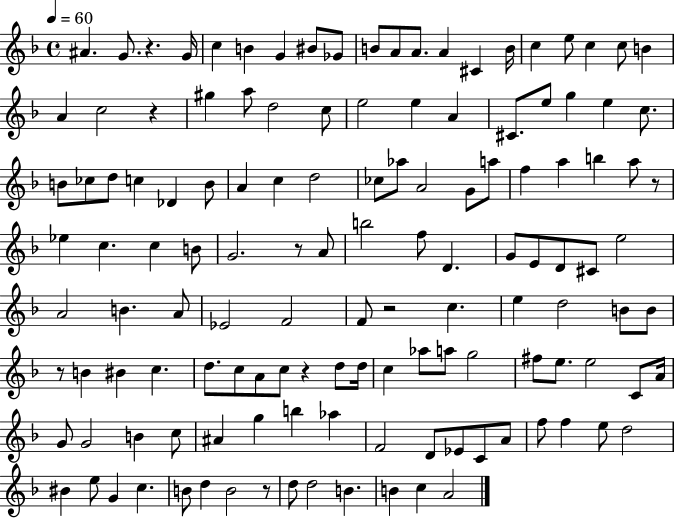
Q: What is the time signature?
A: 4/4